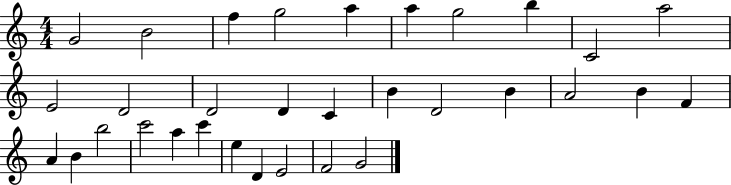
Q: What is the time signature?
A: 4/4